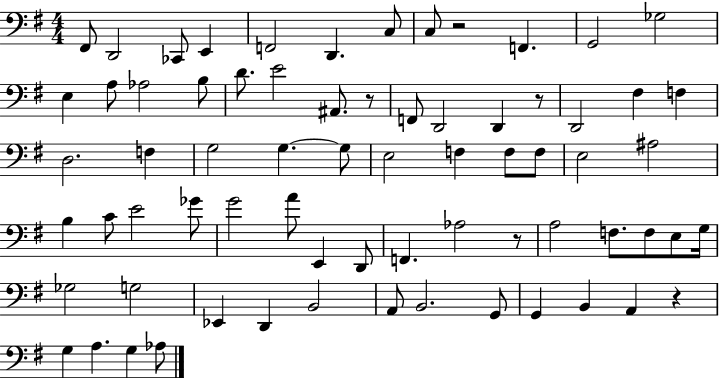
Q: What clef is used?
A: bass